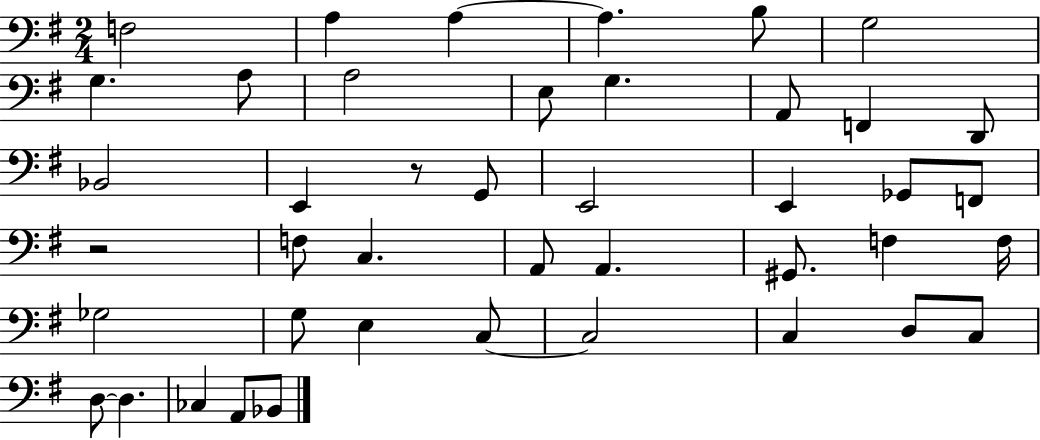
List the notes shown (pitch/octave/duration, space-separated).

F3/h A3/q A3/q A3/q. B3/e G3/h G3/q. A3/e A3/h E3/e G3/q. A2/e F2/q D2/e Bb2/h E2/q R/e G2/e E2/h E2/q Gb2/e F2/e R/h F3/e C3/q. A2/e A2/q. G#2/e. F3/q F3/s Gb3/h G3/e E3/q C3/e C3/h C3/q D3/e C3/e D3/e D3/q. Cb3/q A2/e Bb2/e